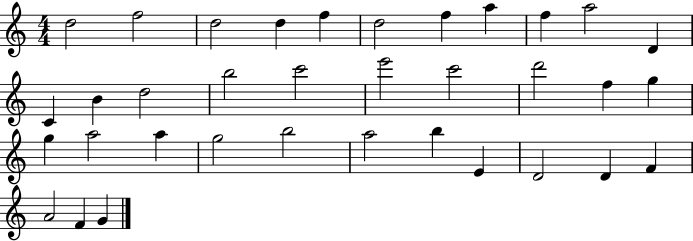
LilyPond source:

{
  \clef treble
  \numericTimeSignature
  \time 4/4
  \key c \major
  d''2 f''2 | d''2 d''4 f''4 | d''2 f''4 a''4 | f''4 a''2 d'4 | \break c'4 b'4 d''2 | b''2 c'''2 | e'''2 c'''2 | d'''2 f''4 g''4 | \break g''4 a''2 a''4 | g''2 b''2 | a''2 b''4 e'4 | d'2 d'4 f'4 | \break a'2 f'4 g'4 | \bar "|."
}